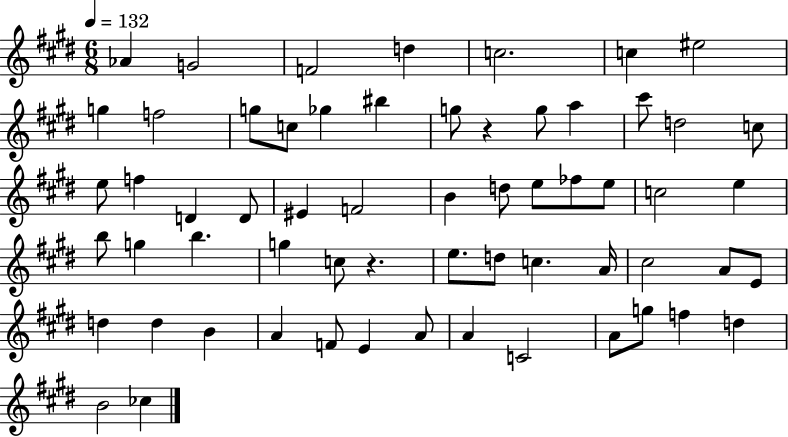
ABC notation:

X:1
T:
M:6/8
L:1/8
Q:1/4=132
K:E
_A2 =G4 | =F4 =d2 | =c6 | =c2 ^e4 |
=g2 =f4 | =g =c _g2 ^b2 | =g z2 =g a2 | c' =d4 =c |
e =f2 =D2 =D | ^E2 =F4 | B2 =d e _f e | =c4 e2 |
b =g2 b3 | =g2 =c z3 | e3/2 =d =c3 A/2 | c4 A E |
=d2 =d2 B2 | A2 =F E2 A | A2 =C4 | A =g =f2 =d2 |
B4 _c2 |]